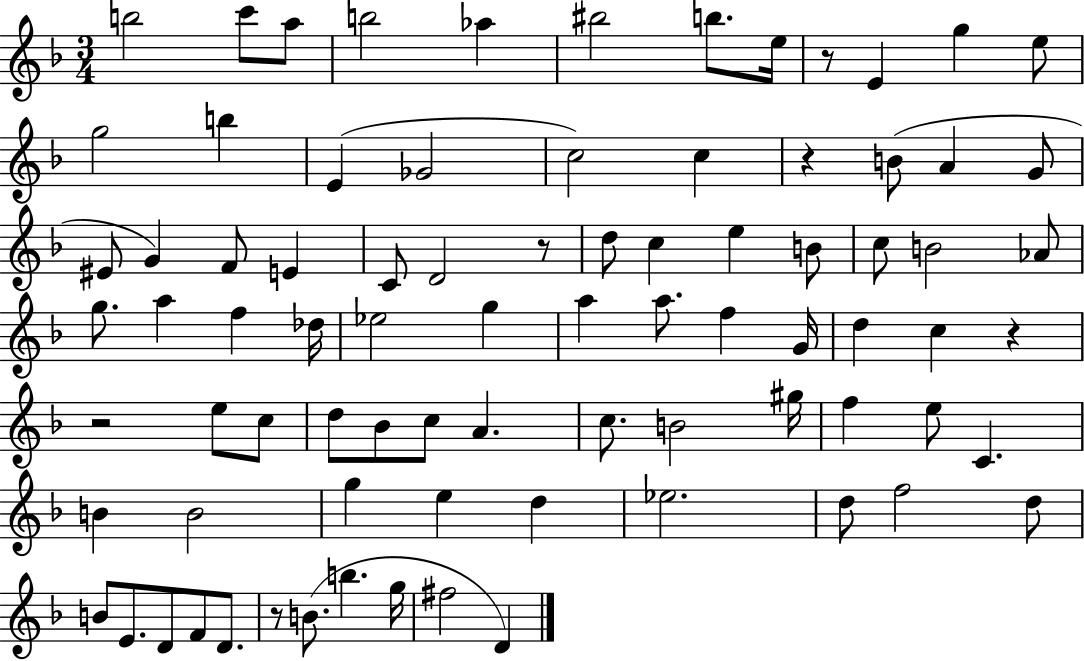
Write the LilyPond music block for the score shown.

{
  \clef treble
  \numericTimeSignature
  \time 3/4
  \key f \major
  b''2 c'''8 a''8 | b''2 aes''4 | bis''2 b''8. e''16 | r8 e'4 g''4 e''8 | \break g''2 b''4 | e'4( ges'2 | c''2) c''4 | r4 b'8( a'4 g'8 | \break eis'8 g'4) f'8 e'4 | c'8 d'2 r8 | d''8 c''4 e''4 b'8 | c''8 b'2 aes'8 | \break g''8. a''4 f''4 des''16 | ees''2 g''4 | a''4 a''8. f''4 g'16 | d''4 c''4 r4 | \break r2 e''8 c''8 | d''8 bes'8 c''8 a'4. | c''8. b'2 gis''16 | f''4 e''8 c'4. | \break b'4 b'2 | g''4 e''4 d''4 | ees''2. | d''8 f''2 d''8 | \break b'8 e'8. d'8 f'8 d'8. | r8 b'8.( b''4. g''16 | fis''2 d'4) | \bar "|."
}